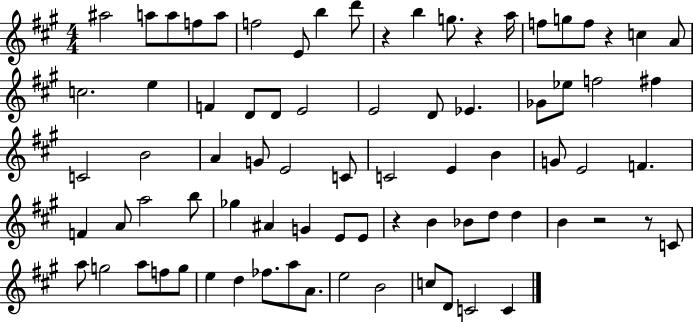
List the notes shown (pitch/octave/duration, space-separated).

A#5/h A5/e A5/e F5/e A5/e F5/h E4/e B5/q D6/e R/q B5/q G5/e. R/q A5/s F5/e G5/e F5/e R/q C5/q A4/e C5/h. E5/q F4/q D4/e D4/e E4/h E4/h D4/e Eb4/q. Gb4/e Eb5/e F5/h F#5/q C4/h B4/h A4/q G4/e E4/h C4/e C4/h E4/q B4/q G4/e E4/h F4/q. F4/q A4/e A5/h B5/e Gb5/q A#4/q G4/q E4/e E4/e R/q B4/q Bb4/e D5/e D5/q B4/q R/h R/e C4/e A5/e G5/h A5/e F5/e G5/e E5/q D5/q Fb5/e. A5/e A4/e. E5/h B4/h C5/e D4/e C4/h C4/q